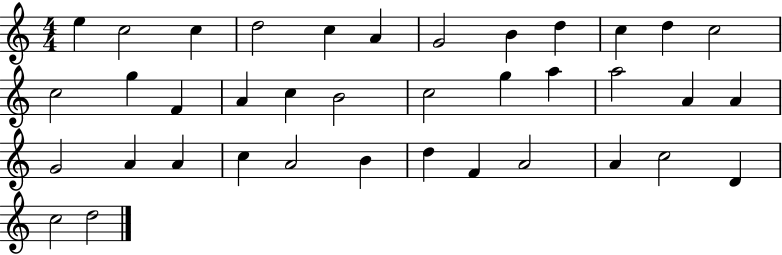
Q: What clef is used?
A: treble